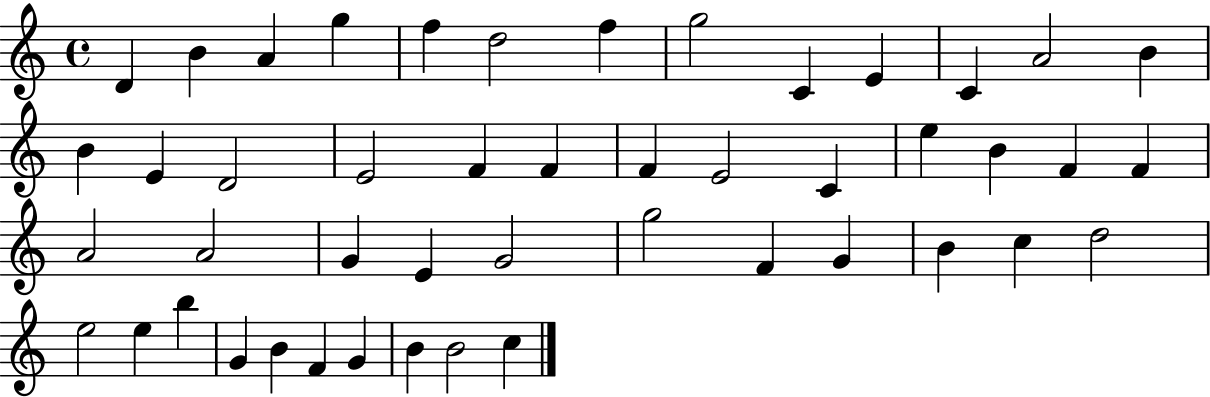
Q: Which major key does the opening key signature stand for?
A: C major